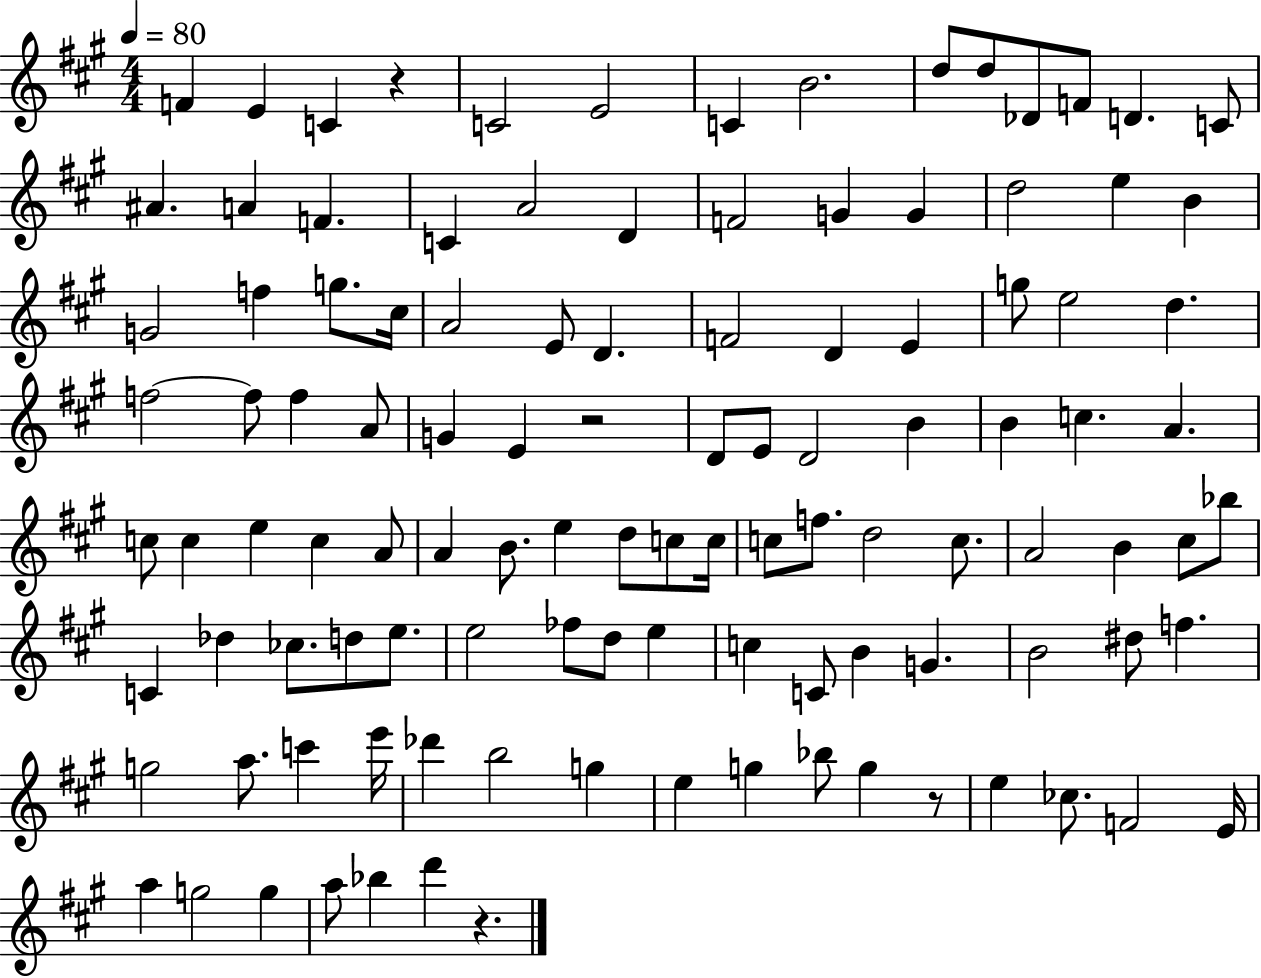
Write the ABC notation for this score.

X:1
T:
M:4/4
L:1/8
Q:1/4=80
K:A
=F2 E2 =C2 z2 | =C4 E4 | =C2 B6 | d d _D =F =D3 =C |
^A3 =A2 =F3 | =C2 A4 D2 | =F4 =G2 =G2 | d4 e2 B2 |
=G4 =f2 =g3/2 c/2 | A4 E D3 | =F4 D2 E2 | =g e4 d3 |
=f4- =f =f2 A | =G2 E2 z4 | D E D4 B2 | B2 =c3 A3 |
=c =c2 e2 =c2 A | A2 B3/2 e2 d =c =c/2 | =c =f3/2 d4 =c3/2 | A4 B2 c _b |
=C2 _d2 _c3/2 =d e3/2 | e4 _f d e2 | =c2 =C B2 =G3 | B4 ^d =f3 |
=g4 a3/2 =c'2 e'/2 | _d'2 b4 =g2 | e2 =g2 _b =g2 z | e2 _c3/2 =F4 E/2 |
a2 =g4 =g2 | a _b2 d'2 z3 |]